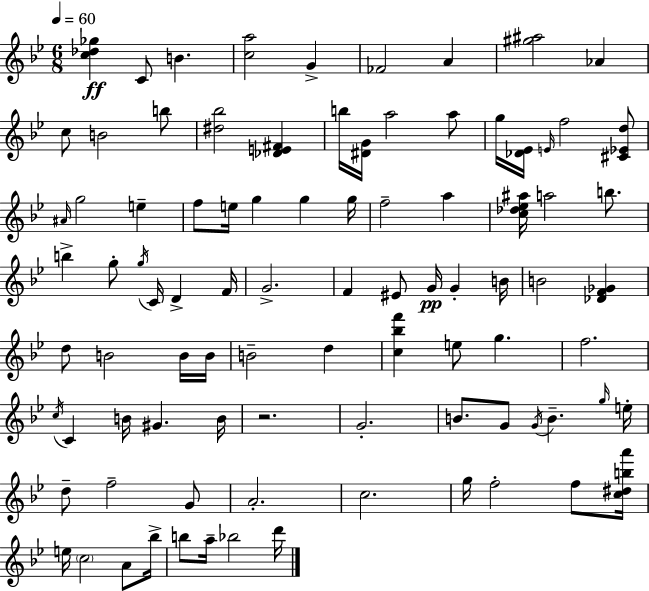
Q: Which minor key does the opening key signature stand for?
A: G minor